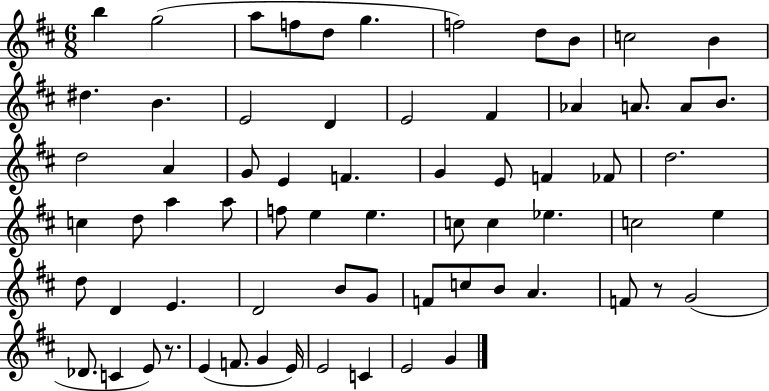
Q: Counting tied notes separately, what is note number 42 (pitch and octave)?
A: C5